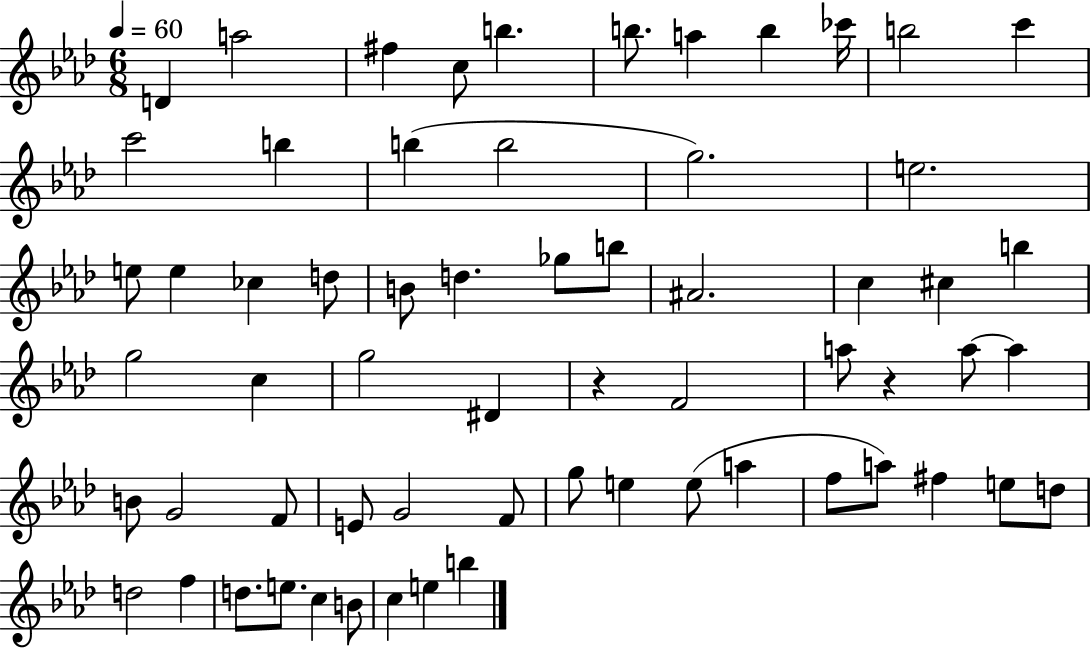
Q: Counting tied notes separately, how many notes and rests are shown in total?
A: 63